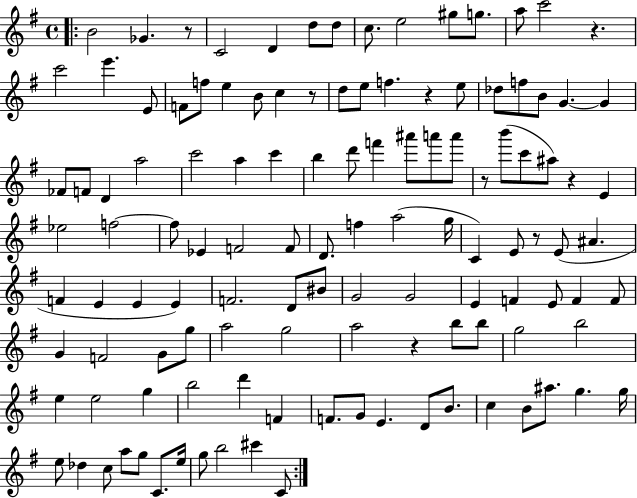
B4/h Gb4/q. R/e C4/h D4/q D5/e D5/e C5/e. E5/h G#5/e G5/e. A5/e C6/h R/q. C6/h E6/q. E4/e F4/e F5/e E5/q B4/e C5/q R/e D5/e E5/e F5/q. R/q E5/e Db5/e F5/e B4/e G4/q. G4/q Fb4/e F4/e D4/q A5/h C6/h A5/q C6/q B5/q D6/e F6/q A#6/e A6/e A6/e R/e B6/e C6/e A#5/e R/q E4/q Eb5/h F5/h F5/e Eb4/q F4/h F4/e D4/e. F5/q A5/h G5/s C4/q E4/e R/e E4/e A#4/q. F4/q E4/q E4/q E4/q F4/h. D4/e B#4/e G4/h G4/h E4/q F4/q E4/e F4/q F4/e G4/q F4/h G4/e G5/e A5/h G5/h A5/h R/q B5/e B5/e G5/h B5/h E5/q E5/h G5/q B5/h D6/q F4/q F4/e. G4/e E4/q. D4/e B4/e. C5/q B4/e A#5/e. G5/q. G5/s E5/e Db5/q C5/e A5/e G5/e C4/e. E5/s G5/e B5/h C#6/q C4/e